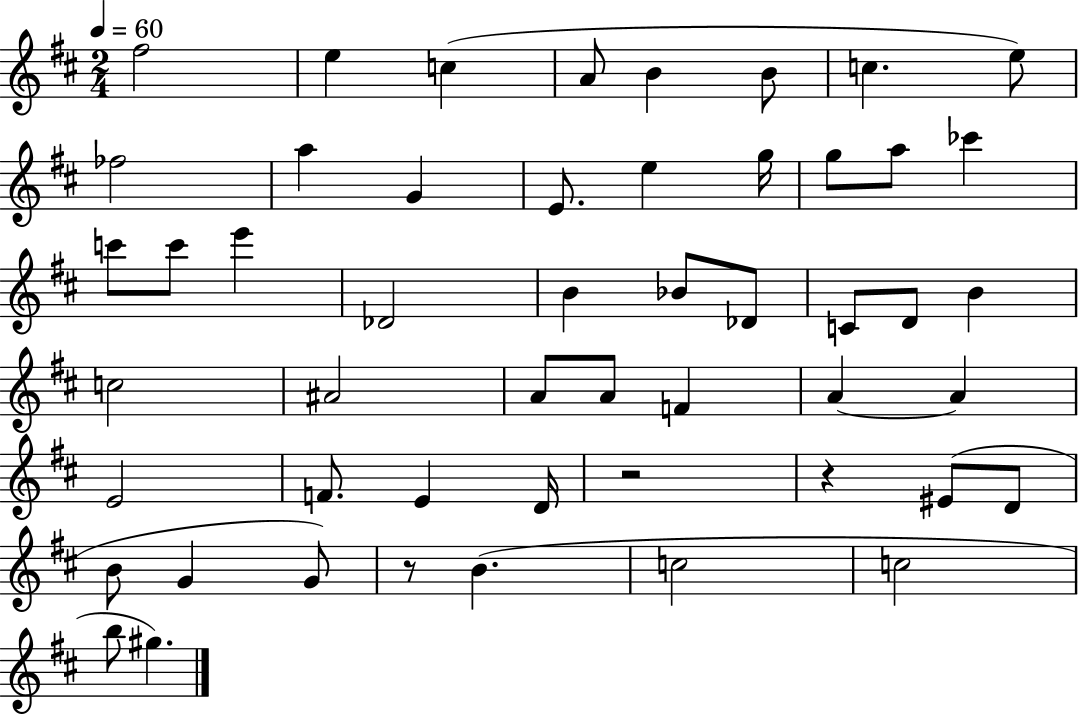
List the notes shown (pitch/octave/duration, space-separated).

F#5/h E5/q C5/q A4/e B4/q B4/e C5/q. E5/e Fb5/h A5/q G4/q E4/e. E5/q G5/s G5/e A5/e Cb6/q C6/e C6/e E6/q Db4/h B4/q Bb4/e Db4/e C4/e D4/e B4/q C5/h A#4/h A4/e A4/e F4/q A4/q A4/q E4/h F4/e. E4/q D4/s R/h R/q E#4/e D4/e B4/e G4/q G4/e R/e B4/q. C5/h C5/h B5/e G#5/q.